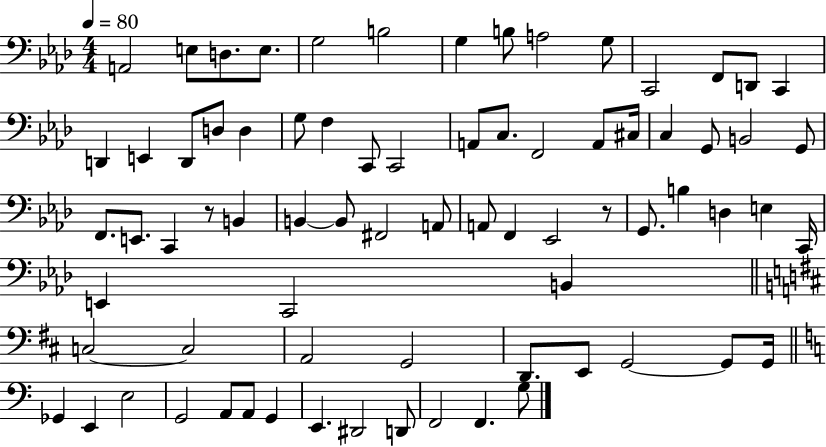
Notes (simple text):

A2/h E3/e D3/e. E3/e. G3/h B3/h G3/q B3/e A3/h G3/e C2/h F2/e D2/e C2/q D2/q E2/q D2/e D3/e D3/q G3/e F3/q C2/e C2/h A2/e C3/e. F2/h A2/e C#3/s C3/q G2/e B2/h G2/e F2/e. E2/e. C2/q R/e B2/q B2/q B2/e F#2/h A2/e A2/e F2/q Eb2/h R/e G2/e. B3/q D3/q E3/q C2/s E2/q C2/h B2/q C3/h C3/h A2/h G2/h D2/e. E2/e G2/h G2/e G2/s Gb2/q E2/q E3/h G2/h A2/e A2/e G2/q E2/q. D#2/h D2/e F2/h F2/q. G3/e